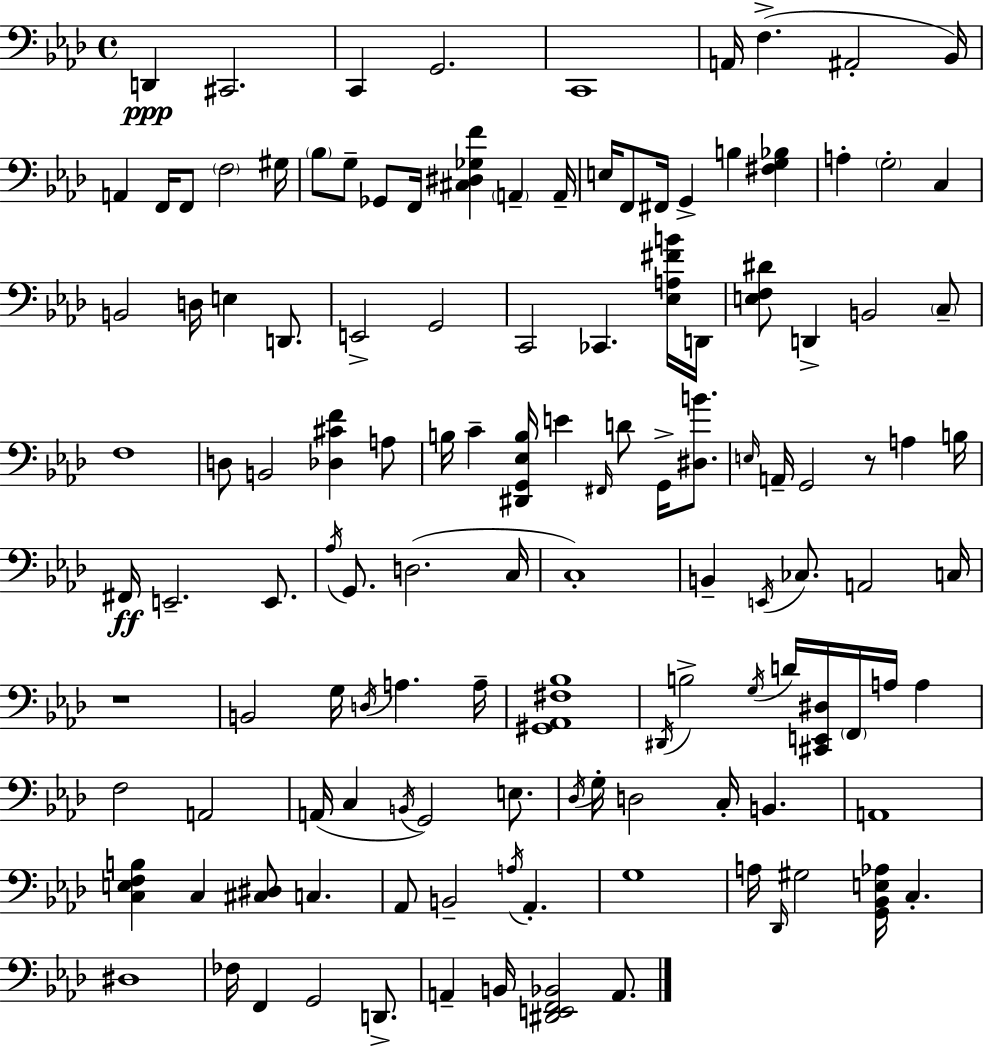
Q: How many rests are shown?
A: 2